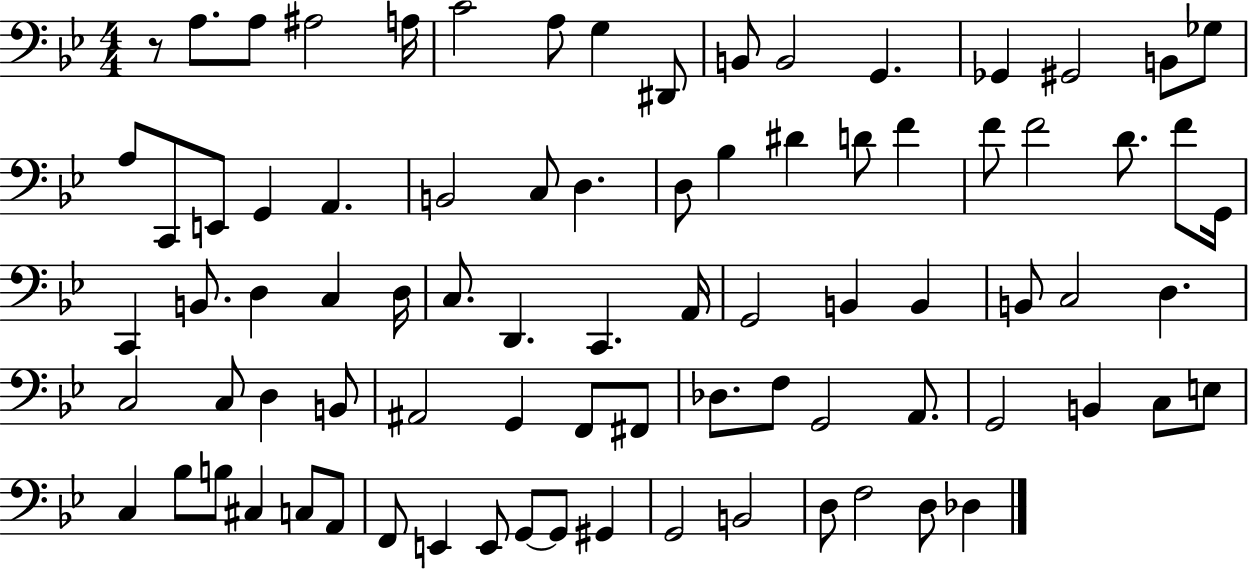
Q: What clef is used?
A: bass